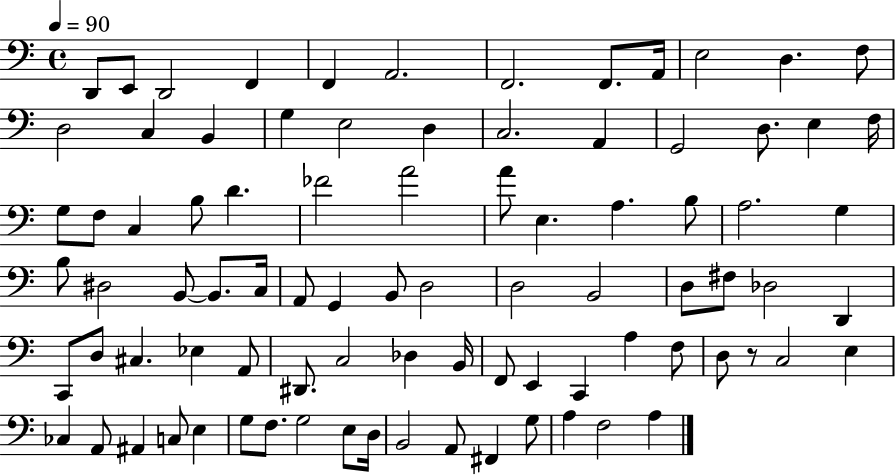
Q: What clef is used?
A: bass